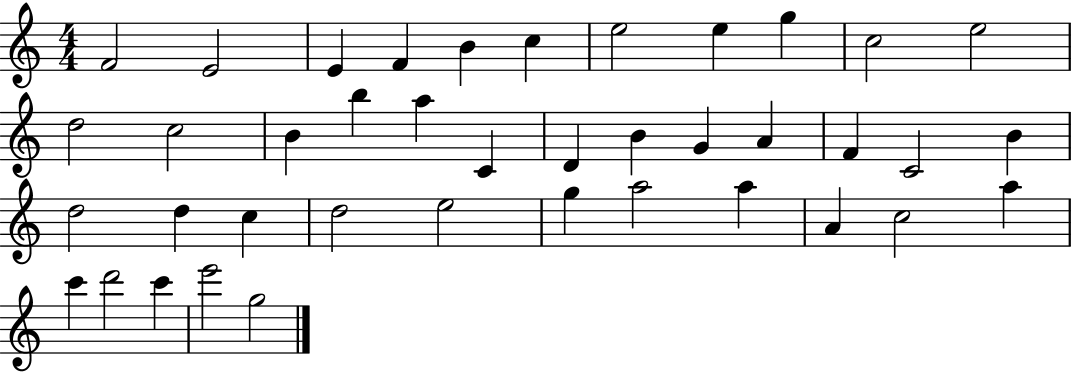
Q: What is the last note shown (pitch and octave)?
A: G5